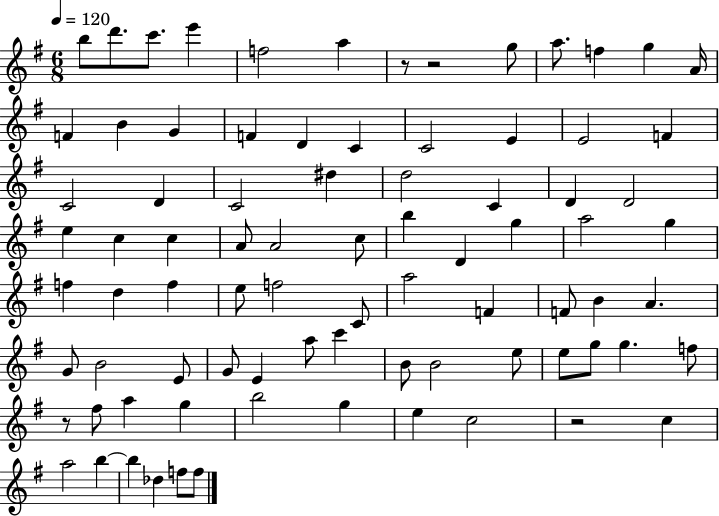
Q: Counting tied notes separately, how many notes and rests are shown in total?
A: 83